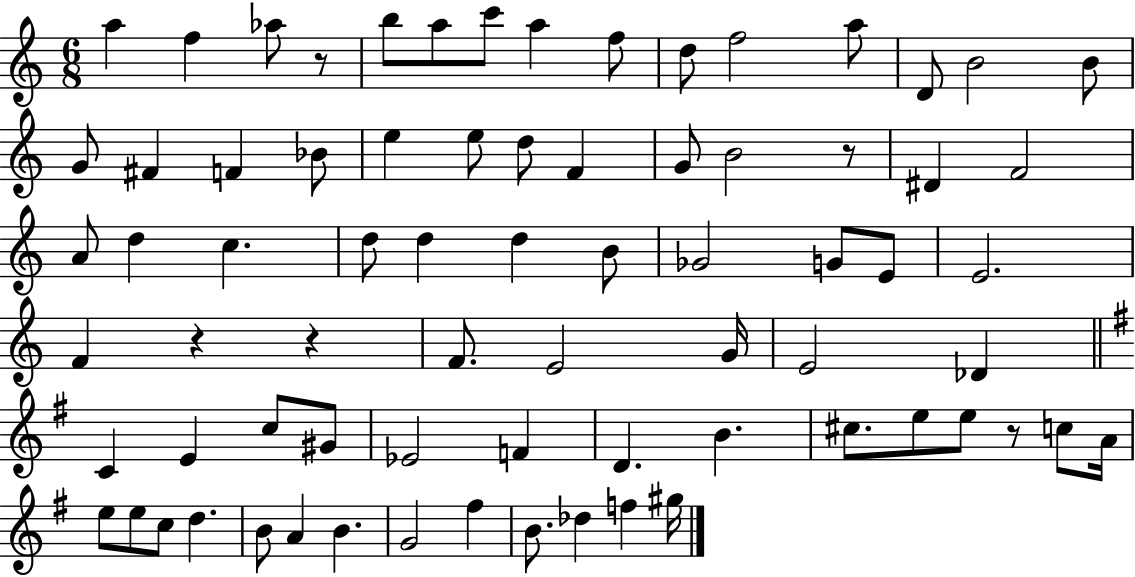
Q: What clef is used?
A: treble